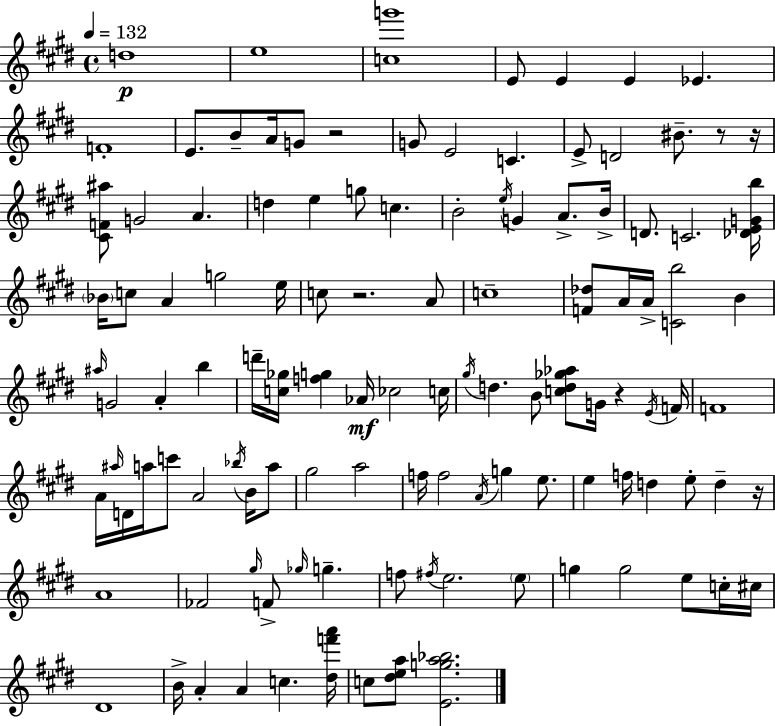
{
  \clef treble
  \time 4/4
  \defaultTimeSignature
  \key e \major
  \tempo 4 = 132
  d''1\p | e''1 | <c'' g'''>1 | e'8 e'4 e'4 ees'4. | \break f'1-. | e'8. b'8-- a'16 g'8 r2 | g'8 e'2 c'4. | e'8-> d'2 bis'8.-- r8 r16 | \break <cis' f' ais''>8 g'2 a'4. | d''4 e''4 g''8 c''4. | b'2-. \acciaccatura { e''16 } g'4 a'8.-> b'16-> | d'8. c'2. <des' e' g' b''>16 | \break \parenthesize bes'16 c''8 a'4 g''2 e''16 | c''8 r2. a'8 | c''1-- | <f' des''>8 a'16 a'16-> <c' b''>2 b'4 | \break \grace { ais''16 } g'2 a'4-. b''4 | d'''16-- <c'' ges''>16 <f'' g''>4 aes'16\mf ces''2 c''16 | \acciaccatura { gis''16 } d''4. b'8 <c'' d'' ges'' aes''>8 g'16 r4 \acciaccatura { e'16 } f'16 | f'1 | \break a'16 \grace { ais''16 } d'16 a''16 c'''8 a'2 \acciaccatura { bes''16 } b'16 a''8 | gis''2 a''2 | f''16 f''2 \acciaccatura { a'16 } g''4 e''8. | e''4 f''16 d''4 e''8-. d''4-- r16 | \break a'1 | fes'2 \grace { gis''16 } f'8-> \grace { ges''16 } g''4.-- | f''8 \acciaccatura { fis''16 } e''2. \parenthesize e''8 | g''4 g''2 e''8 c''16-. cis''16 | \break dis'1 | b'16-> a'4-. a'4 c''4. <dis'' f''' a'''>16 | c''8 <dis'' e'' a''>8 <e' g'' a'' bes''>2. | \bar "|."
}